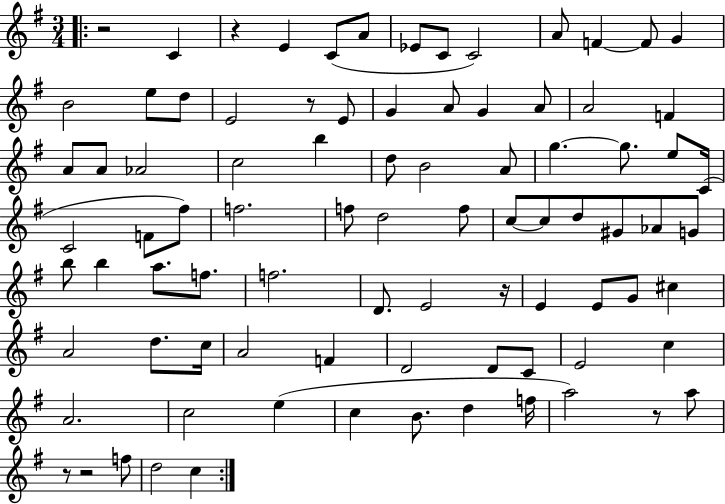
{
  \clef treble
  \numericTimeSignature
  \time 3/4
  \key g \major
  \repeat volta 2 { \bar ".|:" r2 c'4 | r4 e'4 c'8( a'8 | ees'8 c'8 c'2) | a'8 f'4~ f'8 g'4 | \break b'2 e''8 d''8 | e'2 r8 e'8 | g'4 a'8 g'4 a'8 | a'2 f'4 | \break a'8 a'8 aes'2 | c''2 b''4 | d''8 b'2 a'8 | g''4.~ g''8. e''8 c'16( | \break c'2 f'8 fis''8) | f''2. | f''8 d''2 f''8 | c''8~ c''8 d''8 gis'8 aes'8 g'8 | \break b''8 b''4 a''8. f''8. | f''2. | d'8. e'2 r16 | e'4 e'8 g'8 cis''4 | \break a'2 d''8. c''16 | a'2 f'4 | d'2 d'8 c'8 | e'2 c''4 | \break a'2. | c''2 e''4( | c''4 b'8. d''4 f''16 | a''2) r8 a''8 | \break r8 r2 f''8 | d''2 c''4 | }
}